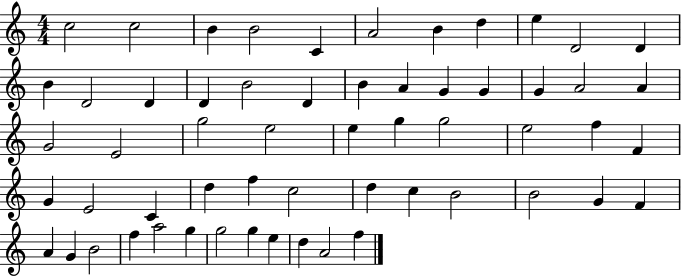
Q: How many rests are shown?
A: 0